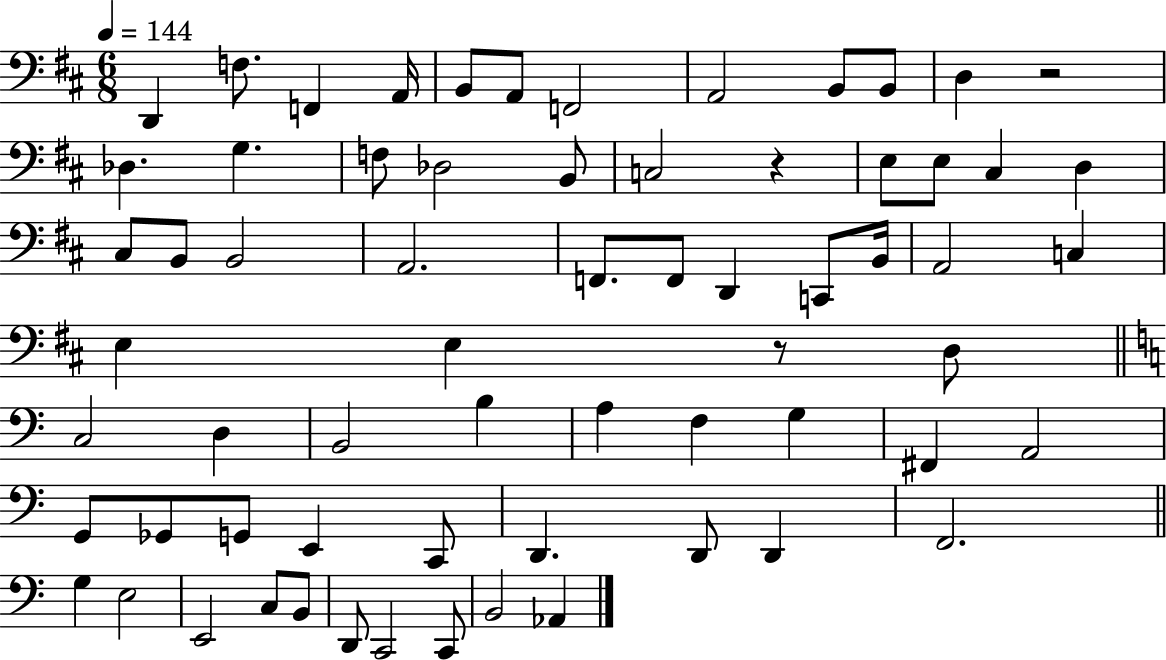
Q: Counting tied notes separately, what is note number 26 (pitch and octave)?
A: F2